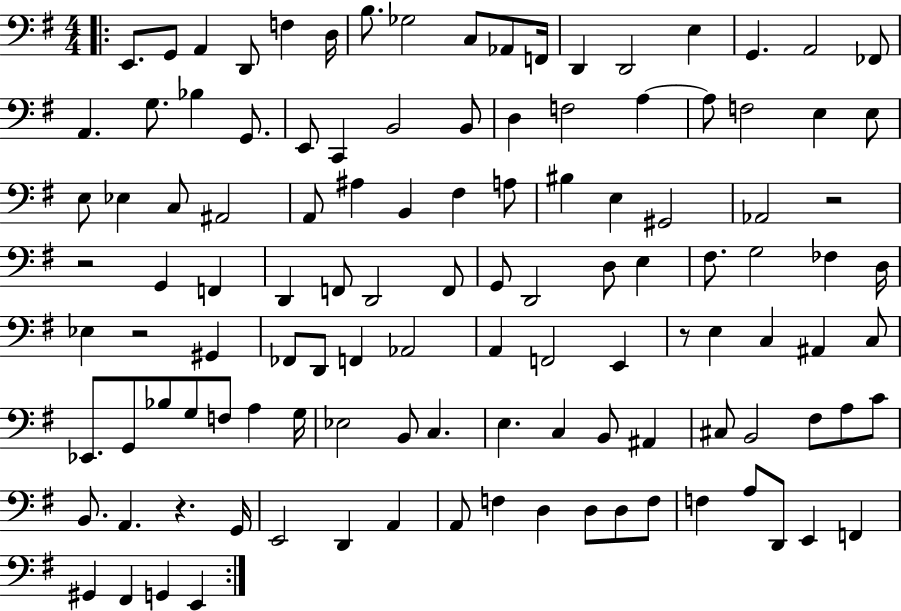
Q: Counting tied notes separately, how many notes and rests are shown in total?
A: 117